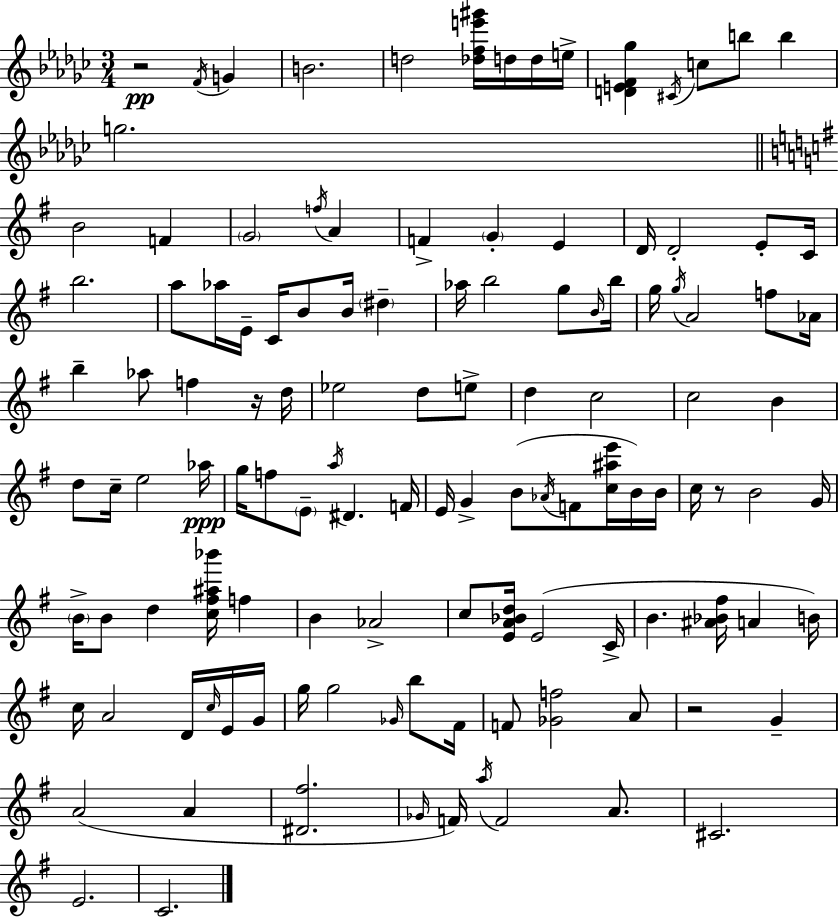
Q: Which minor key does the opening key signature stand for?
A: Eb minor